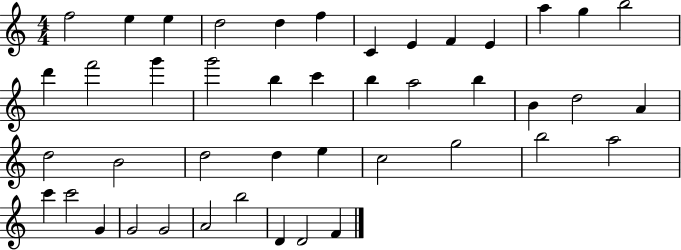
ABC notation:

X:1
T:
M:4/4
L:1/8
K:C
f4 e2 e2 | d4 d2 f2 | C2 E2 F2 E2 | a2 g2 b4 |
d'2 f'4 g'2 | g'4 b2 c'2 | b2 a4 b2 | B2 d4 A2 |
d4 B4 | d4 d2 e2 | c4 g4 | b4 a4 |
c'2 c'4 G2 | G4 G4 | A4 b4 | D2 D4 F2 |]